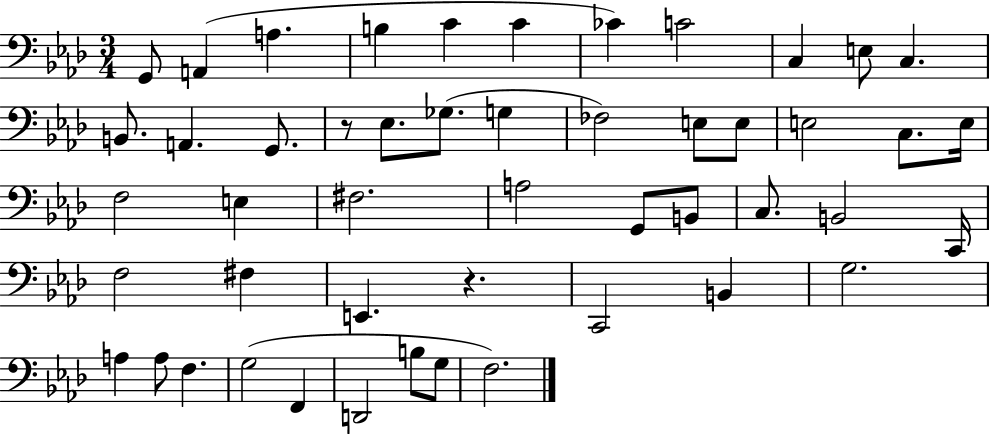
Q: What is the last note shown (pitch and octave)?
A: F3